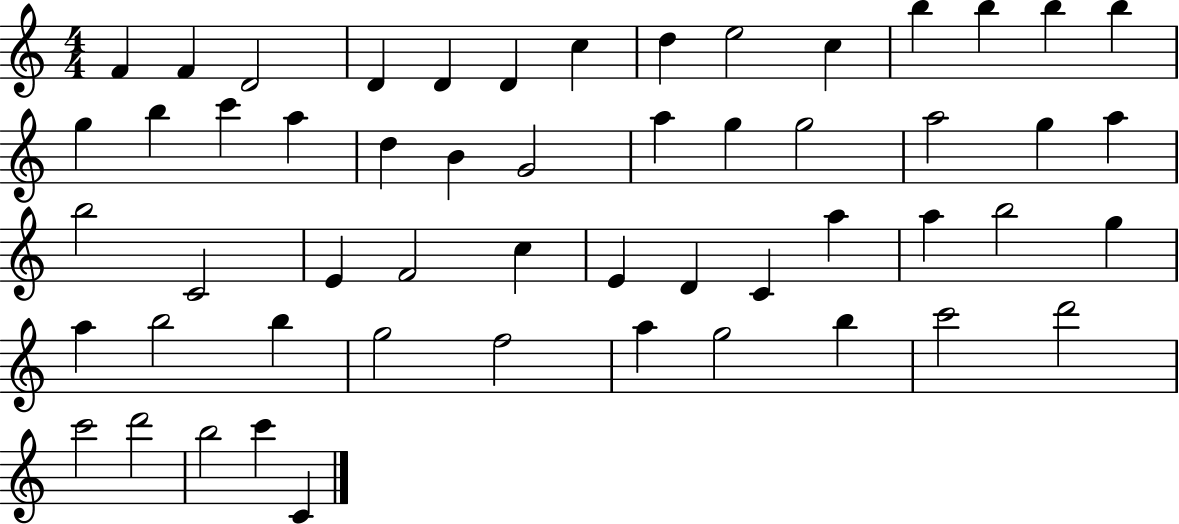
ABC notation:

X:1
T:
M:4/4
L:1/8
K:C
F2 F2 D4 | D2 D2 D2 c2 | d2 e4 c2 | b2 b2 b2 b2 |
g2 b2 c'2 a2 | d2 B2 G4 | a2 g2 g4 | a4 g2 a2 |
b4 C4 | E2 F4 c2 | E2 D2 C2 a2 | a2 b4 g2 |
a2 b4 b2 | g4 f4 | a2 g4 b2 | c'4 d'4 |
c'4 d'4 | b4 c'2 C2 |]